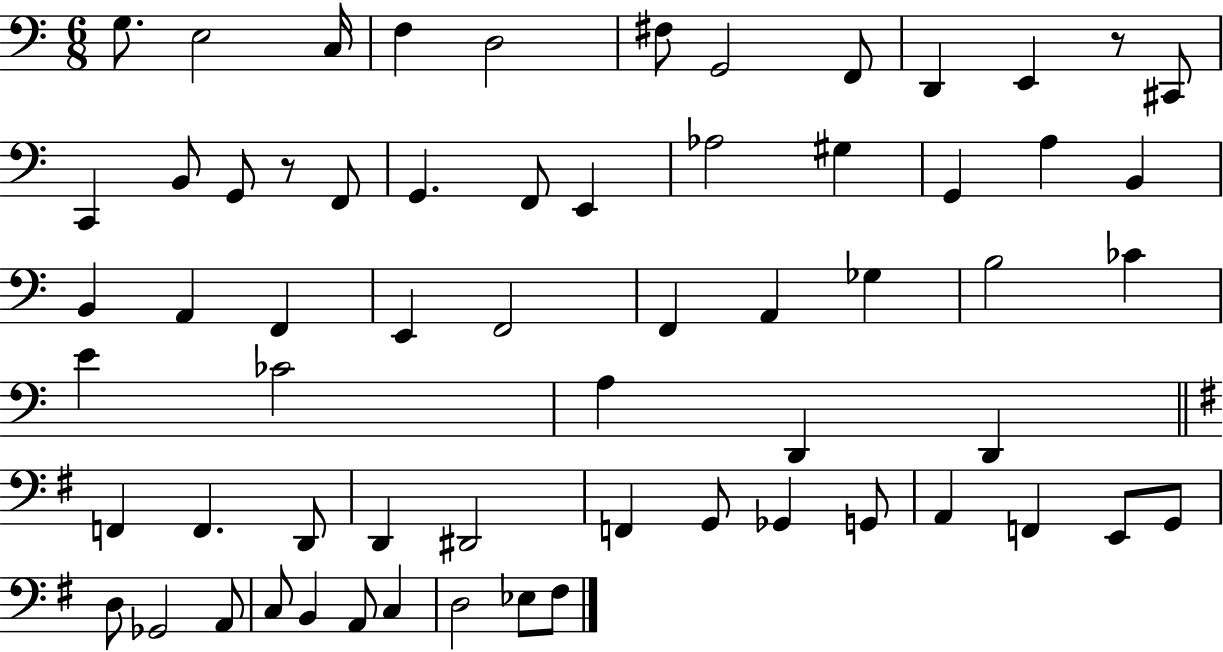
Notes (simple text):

G3/e. E3/h C3/s F3/q D3/h F#3/e G2/h F2/e D2/q E2/q R/e C#2/e C2/q B2/e G2/e R/e F2/e G2/q. F2/e E2/q Ab3/h G#3/q G2/q A3/q B2/q B2/q A2/q F2/q E2/q F2/h F2/q A2/q Gb3/q B3/h Cb4/q E4/q Cb4/h A3/q D2/q D2/q F2/q F2/q. D2/e D2/q D#2/h F2/q G2/e Gb2/q G2/e A2/q F2/q E2/e G2/e D3/e Gb2/h A2/e C3/e B2/q A2/e C3/q D3/h Eb3/e F#3/e